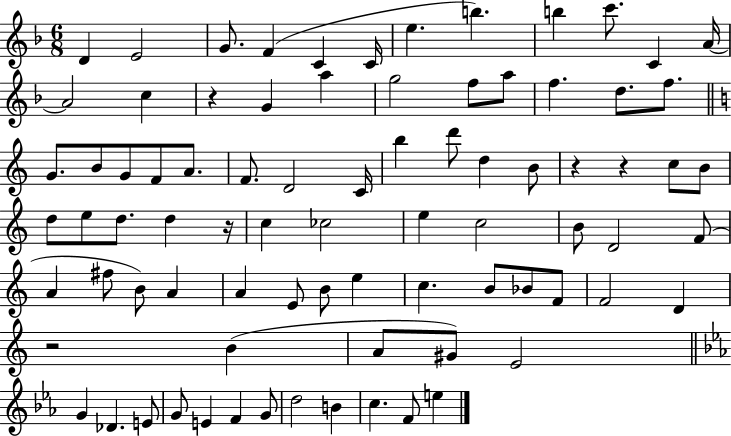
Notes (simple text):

D4/q E4/h G4/e. F4/q C4/q C4/s E5/q. B5/q. B5/q C6/e. C4/q A4/s A4/h C5/q R/q G4/q A5/q G5/h F5/e A5/e F5/q. D5/e. F5/e. G4/e. B4/e G4/e F4/e A4/e. F4/e. D4/h C4/s B5/q D6/e D5/q B4/e R/q R/q C5/e B4/e D5/e E5/e D5/e. D5/q R/s C5/q Cb5/h E5/q C5/h B4/e D4/h F4/e A4/q F#5/e B4/e A4/q A4/q E4/e B4/e E5/q C5/q. B4/e Bb4/e F4/e F4/h D4/q R/h B4/q A4/e G#4/e E4/h G4/q Db4/q. E4/e G4/e E4/q F4/q G4/e D5/h B4/q C5/q. F4/e E5/q